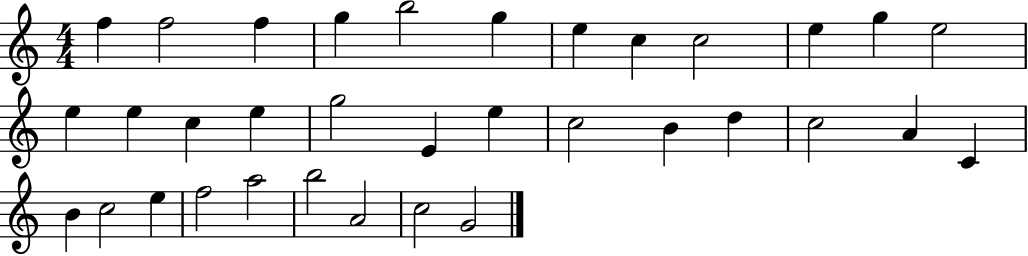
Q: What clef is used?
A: treble